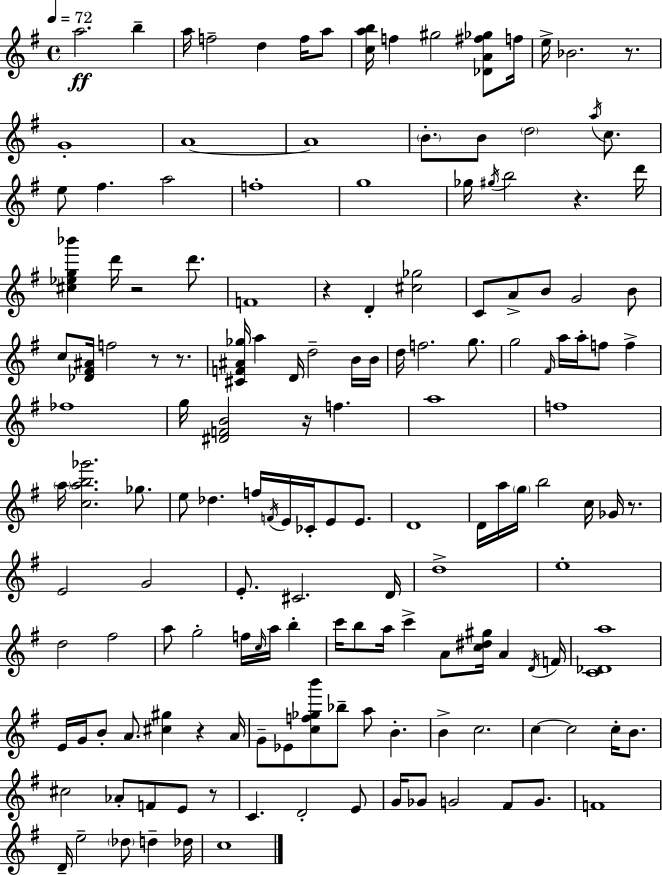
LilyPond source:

{
  \clef treble
  \time 4/4
  \defaultTimeSignature
  \key g \major
  \tempo 4 = 72
  a''2.\ff b''4-- | a''16 f''2-- d''4 f''16 a''8 | <c'' a'' b''>16 f''4 gis''2 <des' a' fis'' ges''>8 f''16 | e''16-> bes'2. r8. | \break g'1-. | a'1~ | a'1 | \parenthesize b'8.-. b'8 \parenthesize d''2 \acciaccatura { a''16 } c''8. | \break e''8 fis''4. a''2 | f''1-. | g''1 | ges''16 \acciaccatura { gis''16 } b''2 r4. d'''16 | \break <cis'' ees'' g'' bes'''>4 d'''16 r2 d'''8. | f'1 | r4 d'4-. <cis'' ges''>2 | c'8 a'8-> b'8 g'2 b'8 | \break c''8 <des' fis' ais'>16 f''2 r8 r8. | <cis' f' ais' ges''>16 a''4 d'16 d''2-- b'16 b'16 | d''16 f''2. g''8. | g''2 \grace { fis'16 } a''16 a''16-. f''8 f''4-> | \break fes''1 | g''16 <dis' f' b'>2 r16 f''4. | a''1 | f''1 | \break \parenthesize a''16 <c'' a'' b'' ges'''>2. ges''8. | e''8 des''4. f''16 \acciaccatura { f'16 } e'16 ces'16-. e'8 e'8. | d'1 | d'16 a''16 \parenthesize g''16 b''2 c''16 ges'16 r8. | \break e'2 g'2 | e'8.-. cis'2. d'16 | d''1-> | e''1-. | \break d''2 fis''2 | a''8 g''2-. f''16 \grace { c''16 } a''16 b''4-. | c'''16 b''8 a''16 c'''4-> a'8 <c'' dis'' gis''>16 a'4 \acciaccatura { d'16 } f'16 | <c' des' a''>1 | \break e'16 g'16 b'8-. a'8. <cis'' gis''>4 r4 a'16 | g'8-- ees'8 <c'' f'' ges'' b'''>8 bes''8-- a''8 b'4.-. | b'4-> c''2. | c''4~ c''2 c''16-. b'8. | \break cis''2 aes'8-. f'8 e'8 r8 | c'4. d'2-. e'8 | g'16 ges'8 g'2 fis'8 g'8. | f'1 | \break d'16-- e''2-- \parenthesize des''8 d''4-- des''16 | c''1 | \bar "|."
}